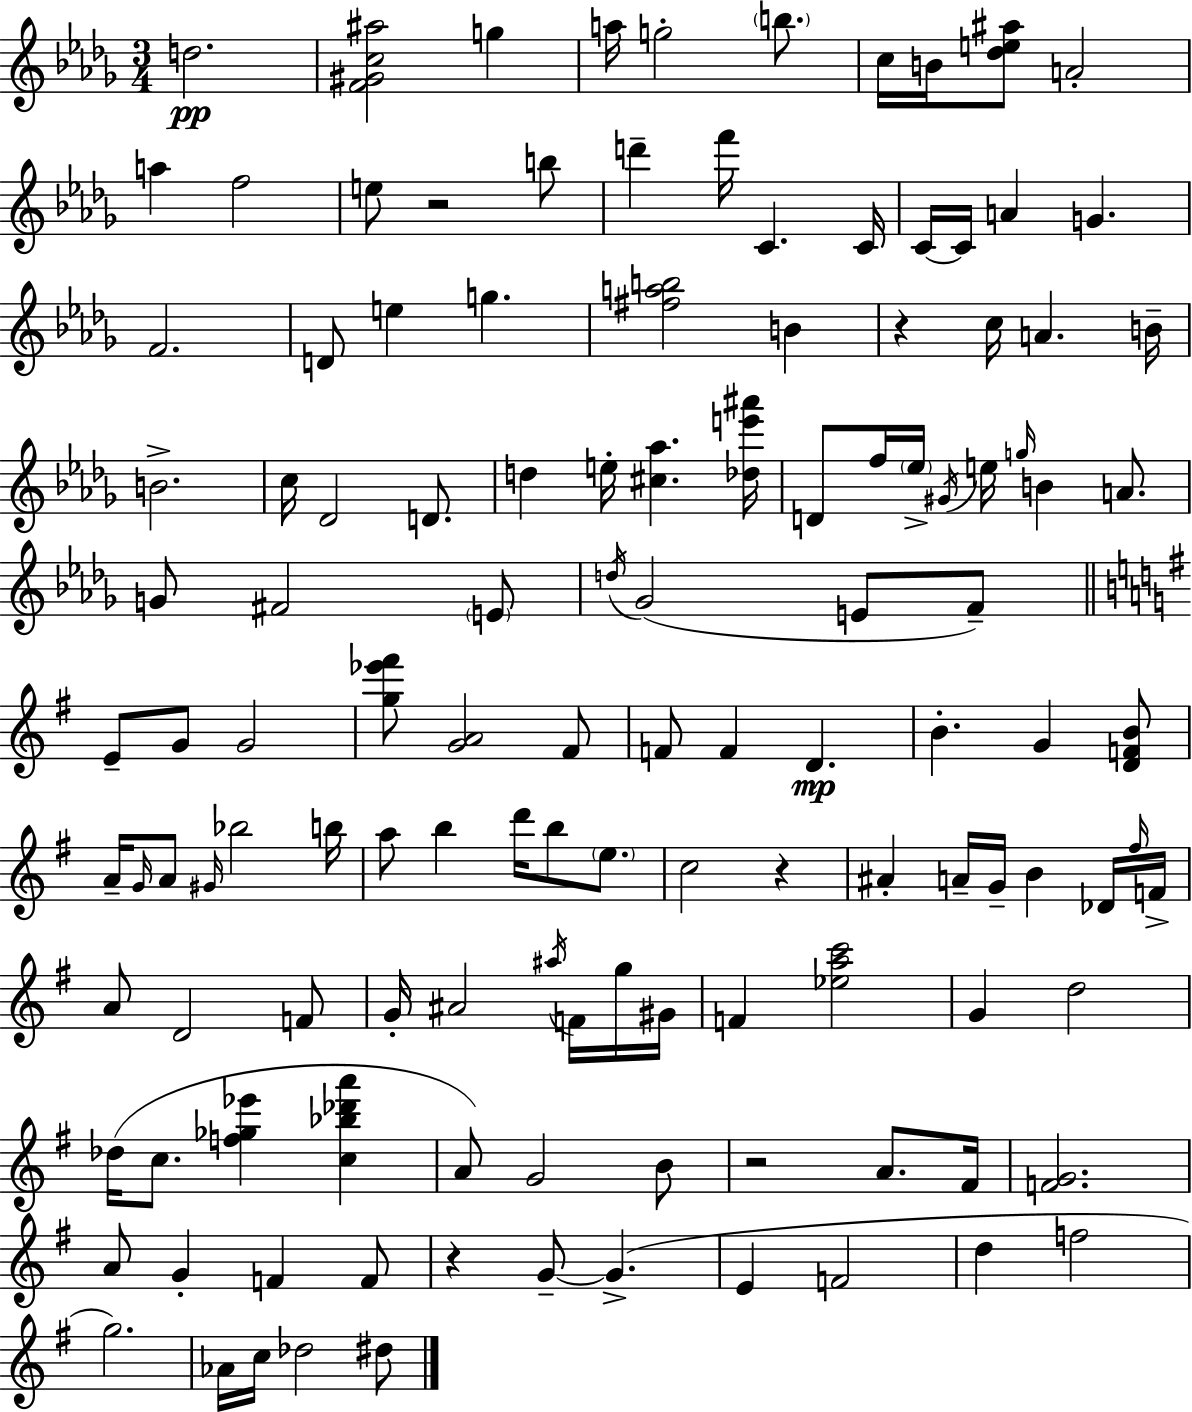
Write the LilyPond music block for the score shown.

{
  \clef treble
  \numericTimeSignature
  \time 3/4
  \key bes \minor
  d''2.\pp | <f' gis' c'' ais''>2 g''4 | a''16 g''2-. \parenthesize b''8. | c''16 b'16 <des'' e'' ais''>8 a'2-. | \break a''4 f''2 | e''8 r2 b''8 | d'''4-- f'''16 c'4. c'16 | c'16~ c'16 a'4 g'4. | \break f'2. | d'8 e''4 g''4. | <fis'' a'' b''>2 b'4 | r4 c''16 a'4. b'16-- | \break b'2.-> | c''16 des'2 d'8. | d''4 e''16-. <cis'' aes''>4. <des'' e''' ais'''>16 | d'8 f''16 \parenthesize ees''16-> \acciaccatura { gis'16 } e''16 \grace { g''16 } b'4 a'8. | \break g'8 fis'2 \parenthesize e'8 | \acciaccatura { d''16 }( ges'2 e'8 f'8--) | \bar "||" \break \key e \minor e'8-- g'8 g'2 | <g'' ees''' fis'''>8 <g' a'>2 fis'8 | f'8 f'4 d'4.\mp | b'4.-. g'4 <d' f' b'>8 | \break a'16-- \grace { g'16 } a'8 \grace { gis'16 } bes''2 b''16 | a''8 b''4 d'''16 b''8 \parenthesize e''8. | c''2 r4 | ais'4-. a'16-- g'16-- b'4 des'16 \grace { fis''16 } f'16-> | \break a'8 d'2 f'8 | g'16-. ais'2 \acciaccatura { ais''16 } f'16 g''16 gis'16 | f'4 <ees'' a'' c'''>2 | g'4 d''2 | \break des''16( c''8. <f'' ges'' ees'''>4 <c'' bes'' des''' a'''>4 | a'8) g'2 b'8 | r2 a'8. fis'16 | <f' g'>2. | \break a'8 g'4-. f'4 f'8 | r4 g'8--~ g'4.->( | e'4 f'2 | d''4 f''2 | \break g''2.) | aes'16 c''16 des''2 dis''8 | \bar "|."
}